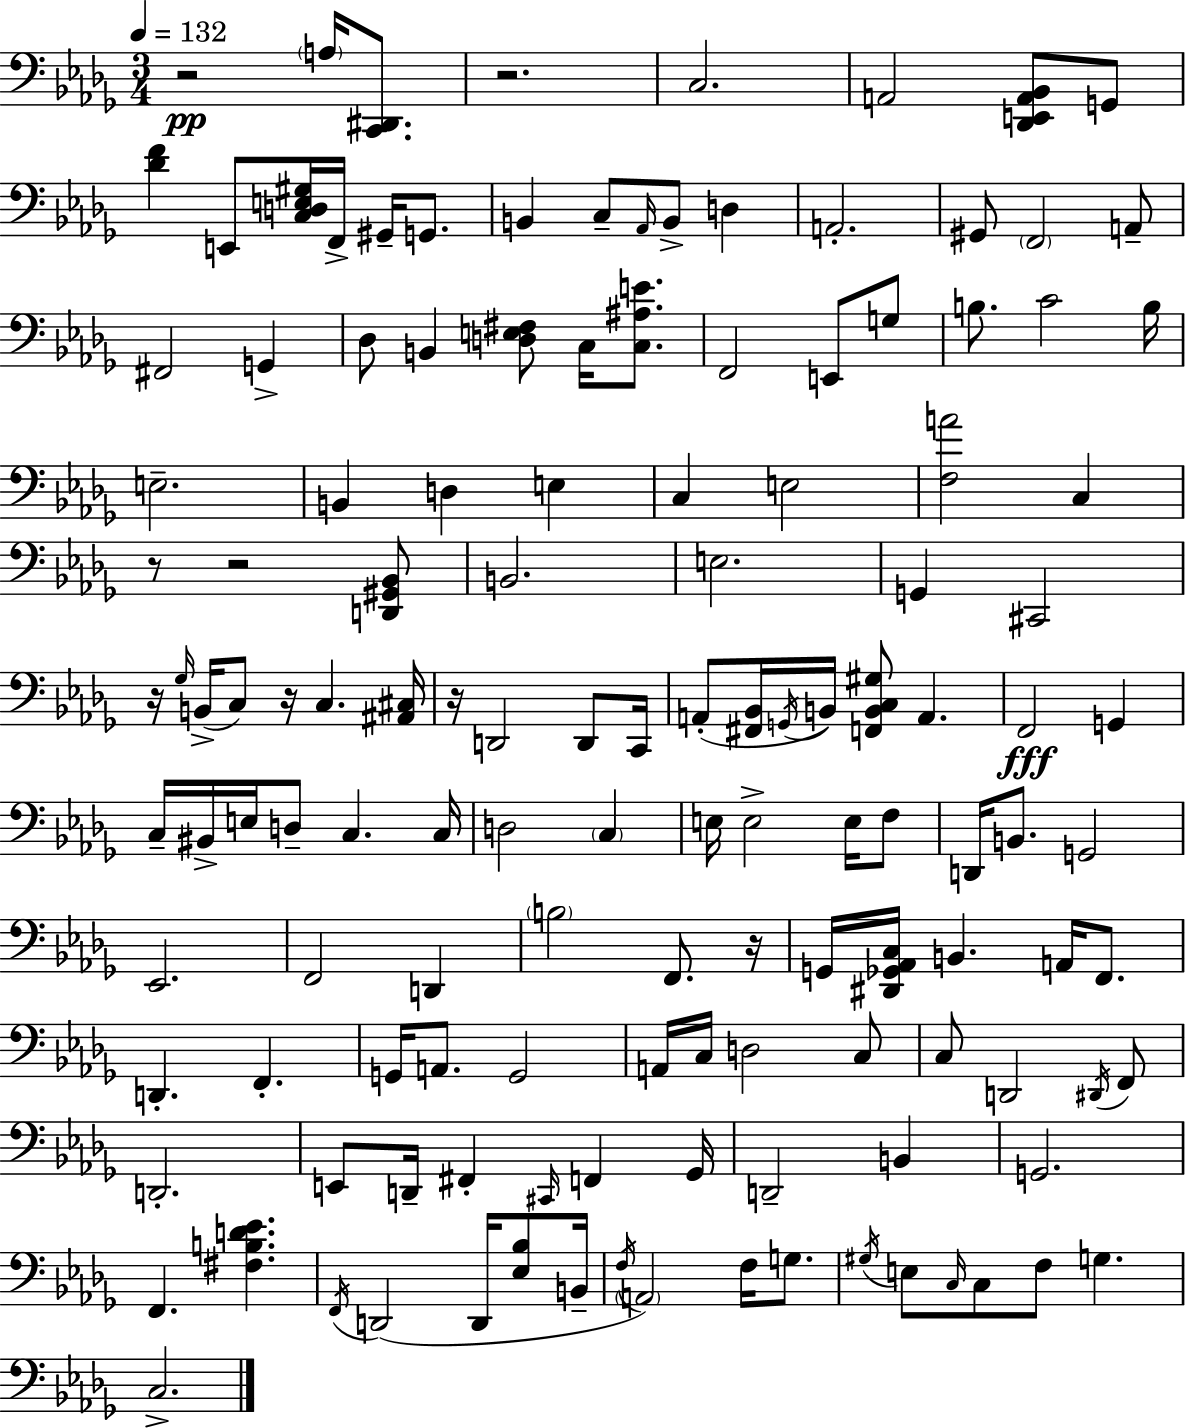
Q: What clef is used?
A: bass